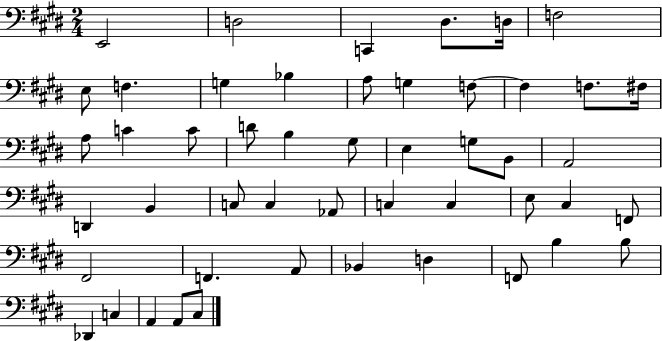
E2/h D3/h C2/q D#3/e. D3/s F3/h E3/e F3/q. G3/q Bb3/q A3/e G3/q F3/e F3/q F3/e. F#3/s A3/e C4/q C4/e D4/e B3/q G#3/e E3/q G3/e B2/e A2/h D2/q B2/q C3/e C3/q Ab2/e C3/q C3/q E3/e C#3/q F2/e F#2/h F2/q. A2/e Bb2/q D3/q F2/e B3/q B3/e Db2/q C3/q A2/q A2/e C#3/e